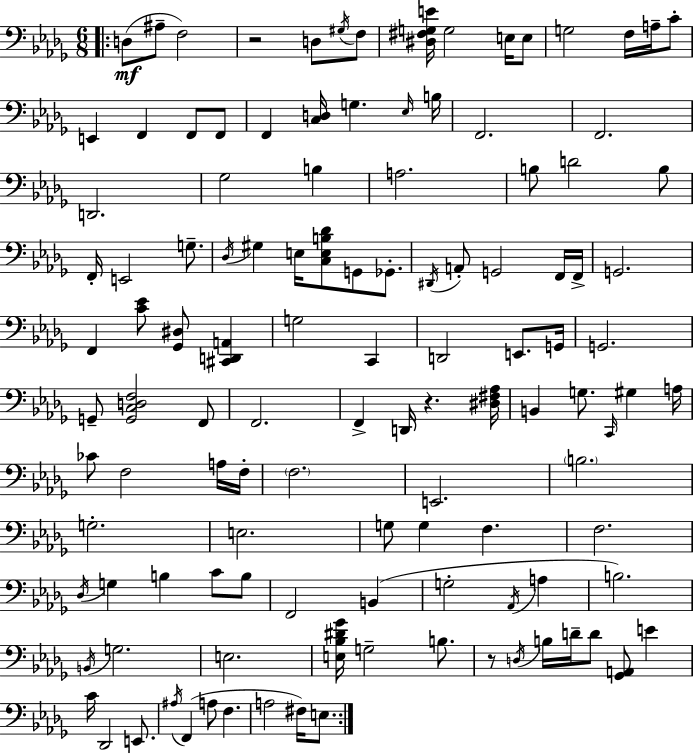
D3/e A#3/e F3/h R/h D3/e {G#3/s} F3/e [D#3,F#3,G3,E4]/s G3/h E3/s E3/e G3/h F3/s A3/s C4/e E2/q F2/q F2/e F2/e F2/q [C3,D3]/s G3/q. {Eb3/s} B3/s F2/h. F2/h. D2/h. Gb3/h B3/q A3/h. B3/e D4/h B3/e F2/s E2/h G3/e. {Db3/s} G#3/q E3/s [C3,E3,B3,Db4]/e G2/e Gb2/e. {D#2/s} A2/e G2/h F2/s F2/s G2/h. F2/q [C4,Eb4]/e [Gb2,D#3]/e [C#2,D2,A2]/q G3/h C2/q D2/h E2/e. G2/s G2/h. G2/e [G2,C3,D3,F3]/h F2/e F2/h. F2/q D2/s R/q. [D#3,F#3,Ab3]/s B2/q G3/e. {C2/s} G#3/q A3/s Cb4/e F3/h A3/s F3/s F3/h. E2/h. B3/h. G3/h. E3/h. G3/e G3/q F3/q. F3/h. {Db3/s} G3/q B3/q C4/e B3/e F2/h B2/q G3/h {Ab2/s} A3/q B3/h. {B2/s} G3/h. E3/h. [E3,Bb3,D#4,Gb4]/s G3/h B3/e. R/e {D3/s} B3/s D4/s D4/e [Gb2,A2]/e E4/q C4/s Db2/h E2/e. {A#3/s} F2/q A3/e F3/q. A3/h F#3/s E3/e.